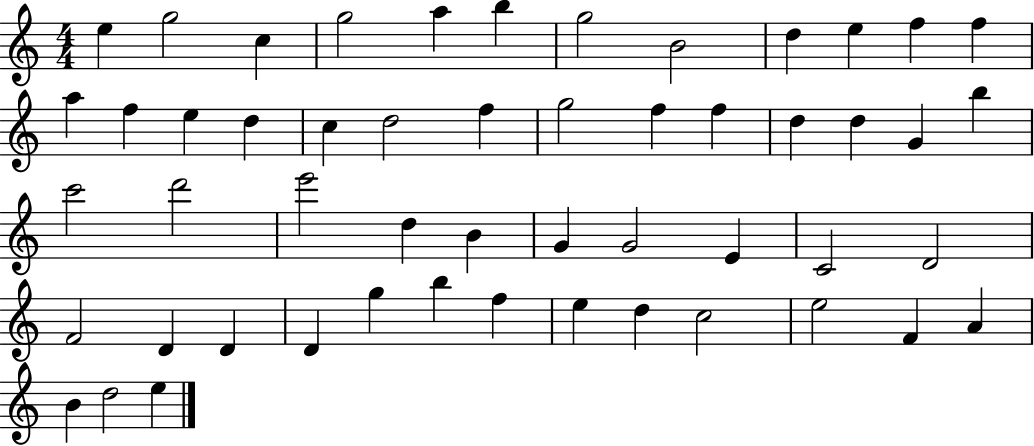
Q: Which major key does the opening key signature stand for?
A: C major